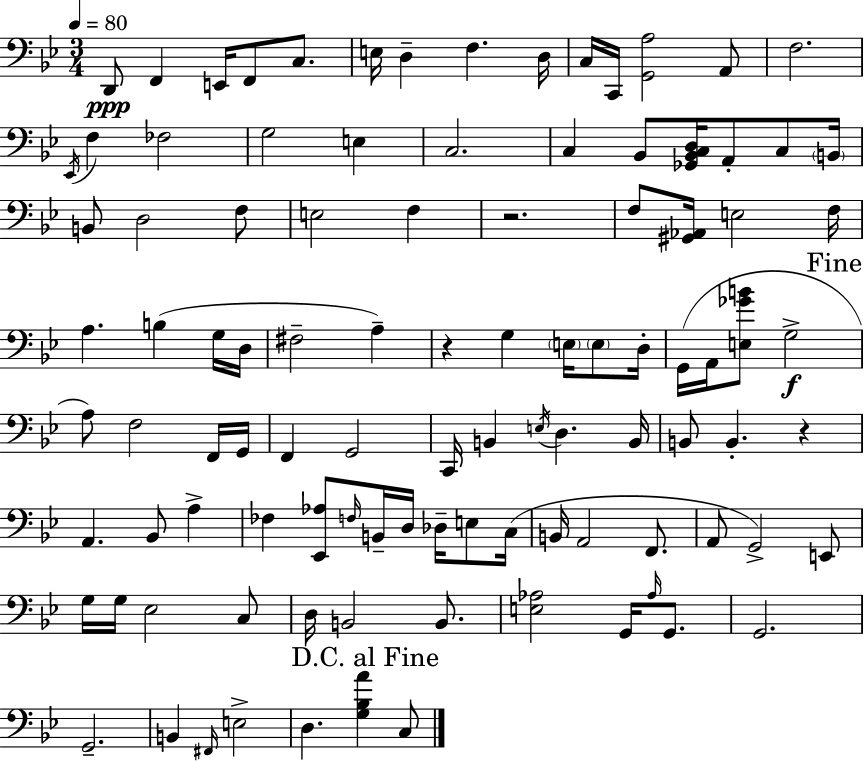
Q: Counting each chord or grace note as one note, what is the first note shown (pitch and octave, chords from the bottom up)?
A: D2